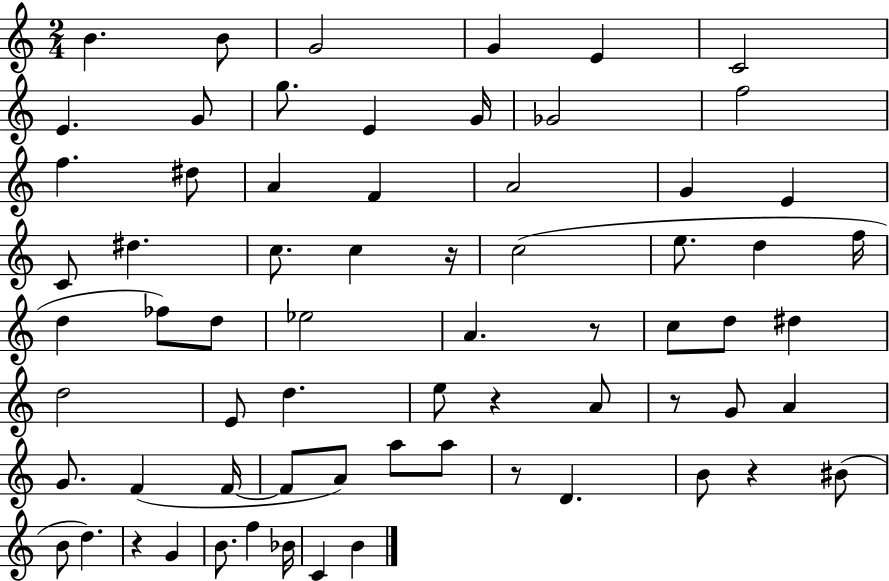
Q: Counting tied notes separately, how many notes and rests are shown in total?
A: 68